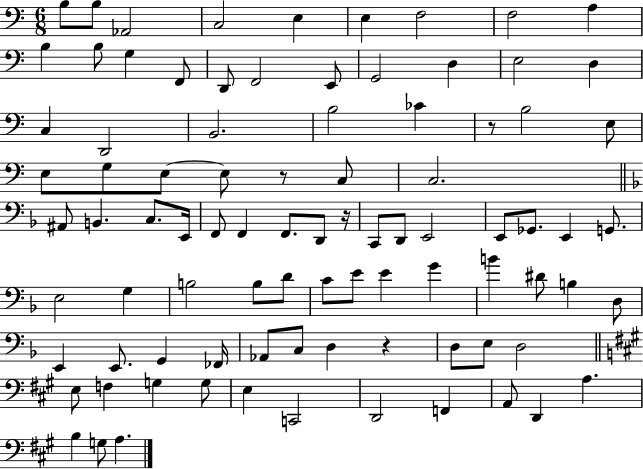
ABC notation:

X:1
T:
M:6/8
L:1/8
K:C clef=bass
B, B, _A,,4 | C,4 E,2 | E,2 F,4 | F,4 A,2 |
B,2 B, G,2 F,, | D,, F,,4 E,, | G,,4 D,2 | E,4 D,2 |
C,2 D,,4 | B,,6 | B,4 _C2 | z B,4 E, |
E, G, E,- E, z C, | C,6 ||
K:Dm clef=bass
^A,, =B,,3 C,3/2 E,,/2 | F,, F,,2 F,,3/2 D,, z/2 | C,, D,, E,,4 | E,, _G,,3/2 E,,2 =G,,3/2 |
E,4 G,2 | =B,4 =B, D | C E E2 G2 | =B2 ^D =B,2 =D, |
E,,2 E,,3/2 G,,2 _F,,/2 | _A,, C, D,2 z2 | D, E, D,4 ||
K:A clef=bass
E, =F,2 =G,2 =G, | E,2 =C,,4 | D,,4 =F,,2 | A,, D,,2 A,3 |
B,2 =G, A,3 |]